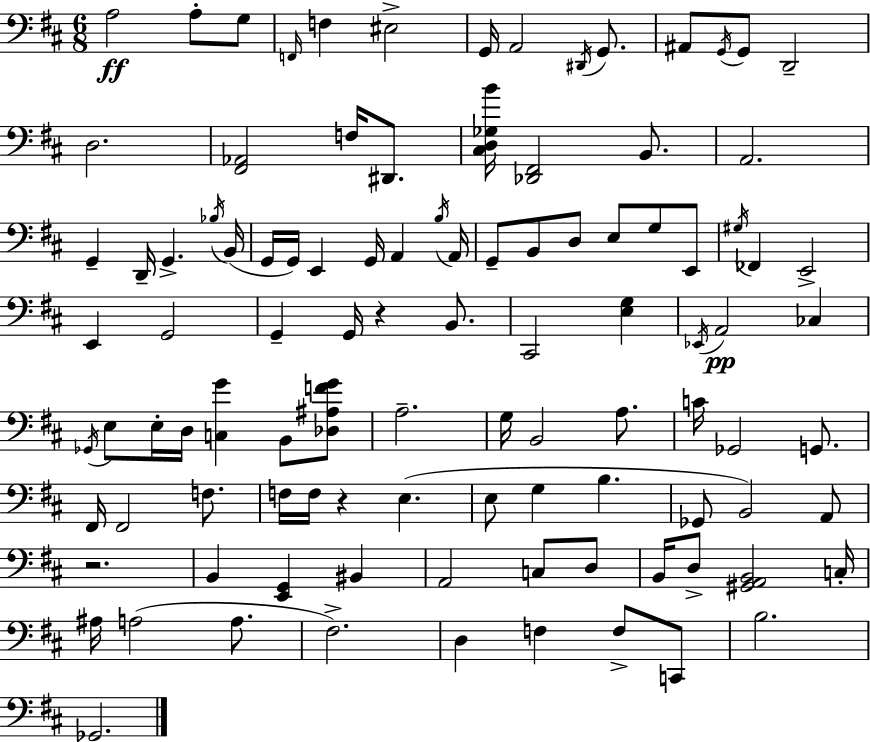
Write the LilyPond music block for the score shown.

{
  \clef bass
  \numericTimeSignature
  \time 6/8
  \key d \major
  a2\ff a8-. g8 | \grace { f,16 } f4 eis2-> | g,16 a,2 \acciaccatura { dis,16 } g,8. | ais,8 \acciaccatura { g,16 } g,8 d,2-- | \break d2. | <fis, aes,>2 f16 dis,8. | <cis d ges b'>16 <des, fis,>2 b,8. | a,2. | \break g,4-- d,16-- g,4.-> \acciaccatura { bes16 }( b,16 | g,16 g,16) e,4 g,16 a,4 \acciaccatura { b16 } a,16 | g,8-- b,8 d8 e8 g8 e,8 | \acciaccatura { gis16 } fes,4 e,2-> | \break e,4 g,2 | g,4-- g,16 r4 b,8. | cis,2 <e g>4 | \acciaccatura { ees,16 }\pp a,2 ces4 | \break \acciaccatura { ges,16 } e8 e16-. d16 <c g'>4 b,8 <des ais f' g'>8 | a2.-- | g16 b,2 a8. | c'16 ges,2 g,8. | \break fis,16 fis,2 f8. | f16 f16 r4 e4.( | e8 g4 b4. | ges,8 b,2) a,8 | \break r2. | b,4 <e, g,>4 bis,4 | a,2 c8 d8 | b,16 d8-> <gis, a, b,>2 c16-. | \break ais16 a2( a8. | fis2.->) | d4 f4 f8-> c,8 | b2. | \break ges,2. | \bar "|."
}